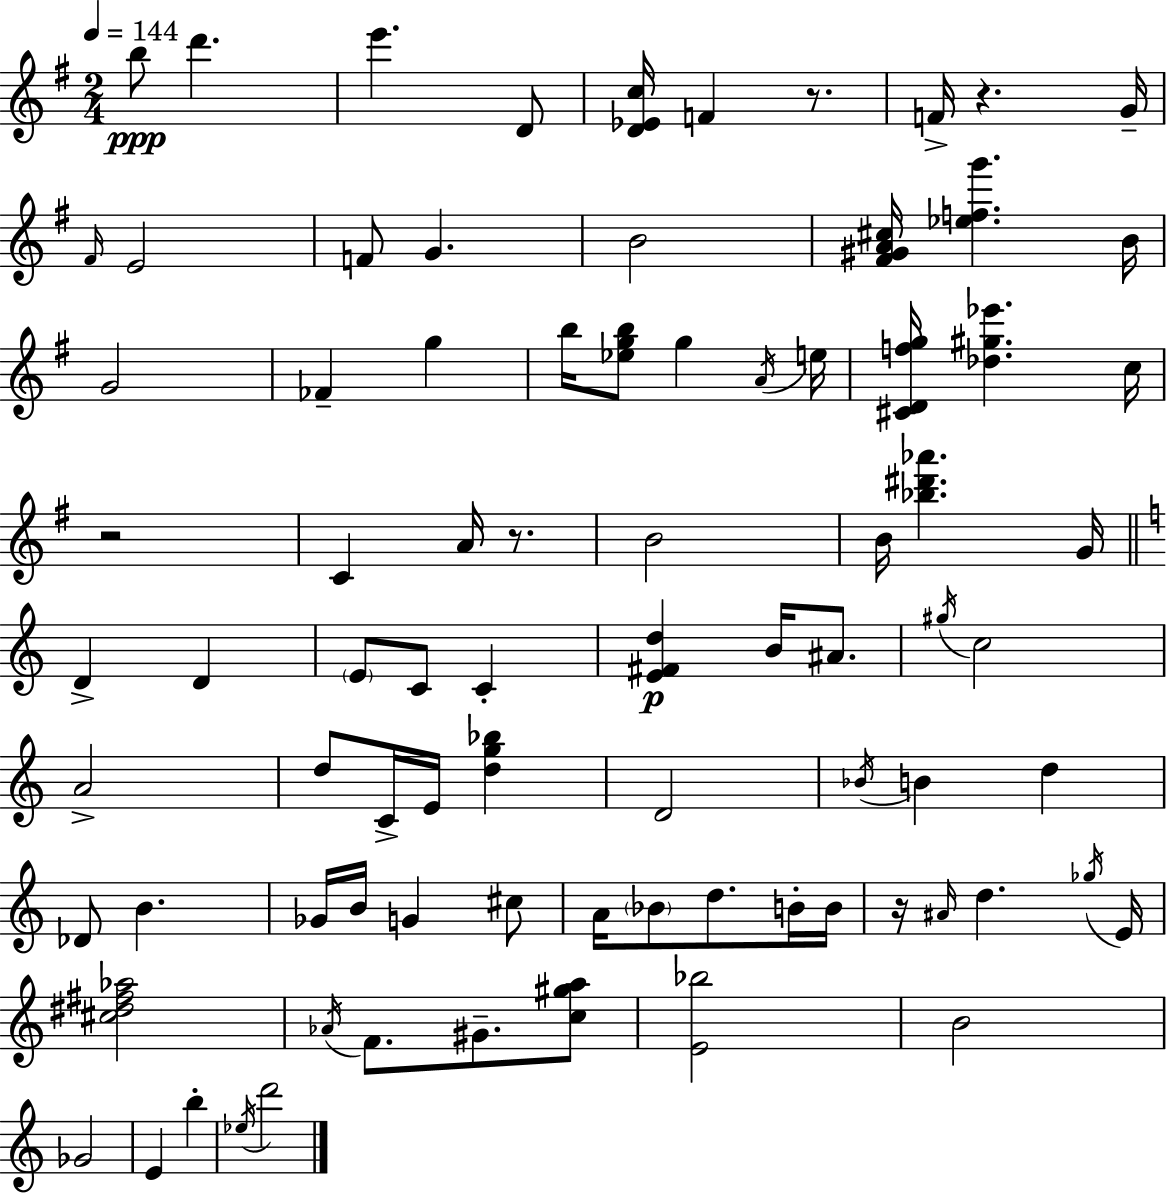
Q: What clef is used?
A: treble